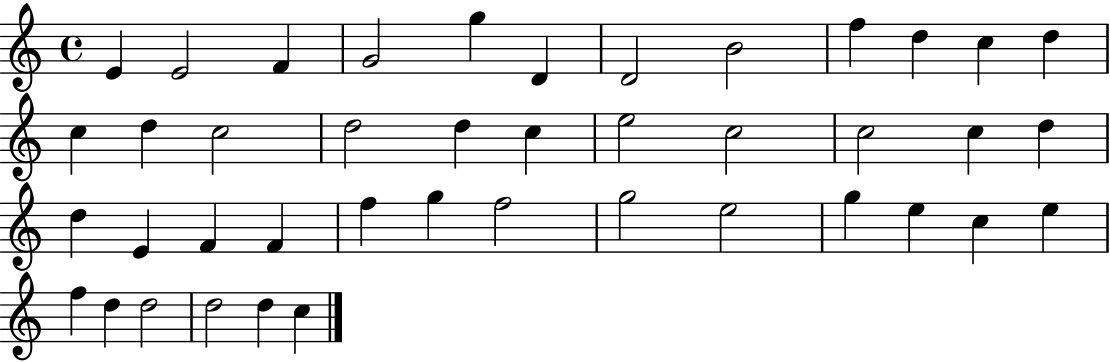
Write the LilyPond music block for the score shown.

{
  \clef treble
  \time 4/4
  \defaultTimeSignature
  \key c \major
  e'4 e'2 f'4 | g'2 g''4 d'4 | d'2 b'2 | f''4 d''4 c''4 d''4 | \break c''4 d''4 c''2 | d''2 d''4 c''4 | e''2 c''2 | c''2 c''4 d''4 | \break d''4 e'4 f'4 f'4 | f''4 g''4 f''2 | g''2 e''2 | g''4 e''4 c''4 e''4 | \break f''4 d''4 d''2 | d''2 d''4 c''4 | \bar "|."
}